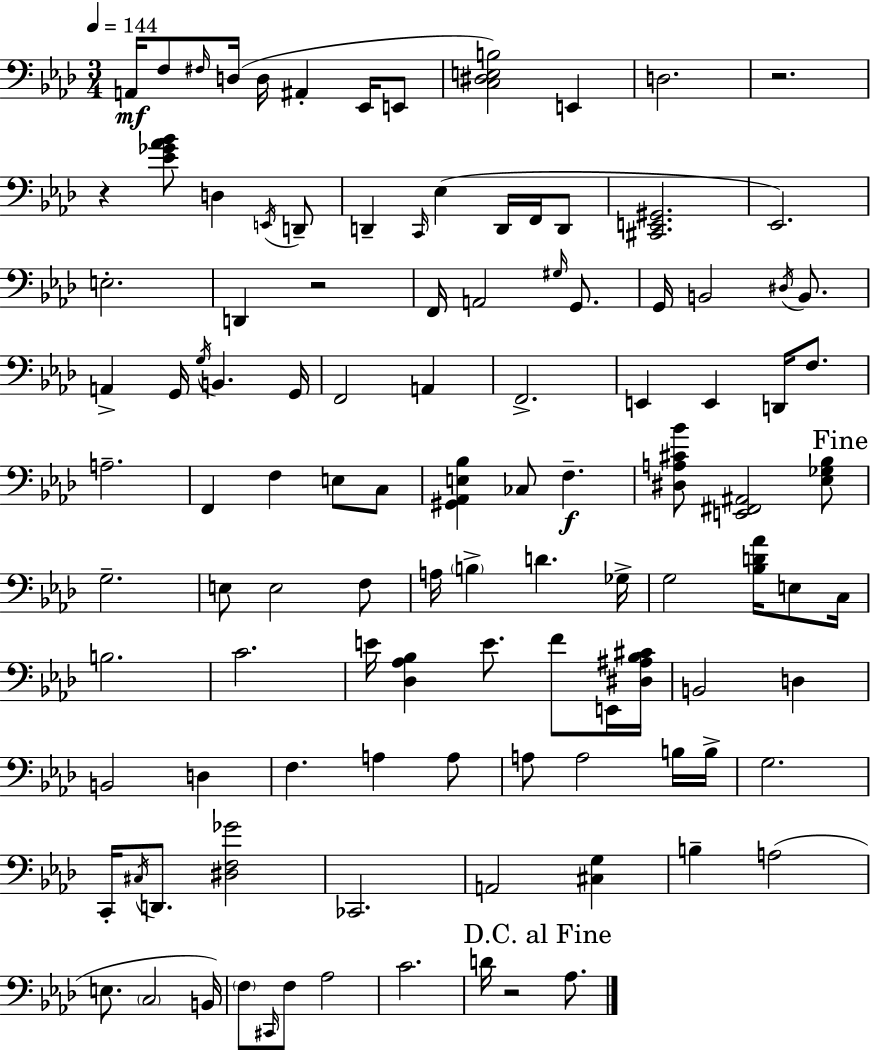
{
  \clef bass
  \numericTimeSignature
  \time 3/4
  \key f \minor
  \tempo 4 = 144
  a,16\mf f8 \grace { fis16 } d16( d16 ais,4-. ees,16 e,8 | <c dis e b>2) e,4 | d2. | r2. | \break r4 <ees' ges' aes' bes'>8 d4 \acciaccatura { e,16 } d,8-- | d,4-- \grace { c,16 } ees4( d,16 f,16 d,8 | <cis, e, gis,>2. | ees,2.) | \break e2.-. | d,4 r2 | f,16 a,2 \grace { gis16 } g,8. | g,16 b,2 \acciaccatura { dis16 } b,8. | \break a,4-> g,16 \acciaccatura { g16 } b,4. g,16 | f,2 a,4 | f,2.-> | e,4 e,4 d,16 f8. | \break a2.-- | f,4 f4 e8 c8 | <gis, aes, e bes>4 ces8 f4.--\f | <dis a cis' bes'>8 <e, fis, ais,>2 <ees ges bes>8 | \break \once \override Score.RehearsalMark.break-visibility = #begin-of-line-invisible \once \override Score.RehearsalMark.self-alignment-X = #RIGHT \mark "Fine" g2.-- | e8 e2 f8 | a16 \parenthesize b4-> d'4. ges16-> | g2 <bes d' aes'>16 e8 c16 | \break b2. | c'2. | e'16 <des aes bes>4 e'8. f'8 e,16 <dis ais bes cis'>16 | b,2 d4 | \break b,2 d4 | f4. a4 a8 | a8 a2 b16 b16-> | g2. | \break c,16-. \acciaccatura { cis16 } d,8. <dis f ges'>2 | ces,2. | a,2 <cis g>4 | b4-- a2( | \break e8. \parenthesize c2 b,16) | \parenthesize f8 \grace { cis,16 } f8 aes2 | c'2. | d'16 r2 aes8. | \break \once \override Score.RehearsalMark.break-visibility = #begin-of-line-invisible \once \override Score.RehearsalMark.self-alignment-X = #RIGHT \mark "D.C. al Fine" \bar "|."
}